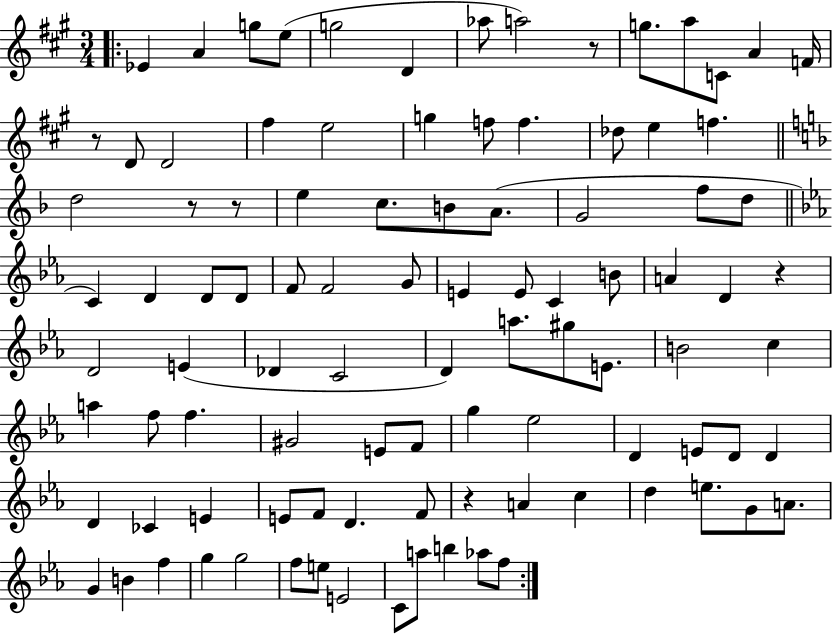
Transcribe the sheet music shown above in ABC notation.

X:1
T:
M:3/4
L:1/8
K:A
|: _E2 A2 =g (=e | =g4 D2 | _a =a4) z | =g3/2 a =C A2 =F/2 |
z D D4 | f2 e4 | =g2 =f =f3 | _d e2 =f3 ||
K:F
d4 z z | e2 c3/2 =B (A3/2 | G4 f d ||
K:Eb
C2) D2 D D | F F4 G | =E2 =E C2 =B | =A2 D2 z2 |
D4 (=E2 | _D2 C4 | D2) =a3/2 ^g =E3/2 | =B4 c2 |
=a2 f f3 | ^G4 =E F | g2 e4 | D2 =E D D2 |
D2 _C2 =E2 | =E F D3 F | z2 =A2 c2 | d2 =e3/2 G =A3/2 |
G2 =B2 f2 | g2 g4 | f =e =E4 | C =a =b2 _a f :|